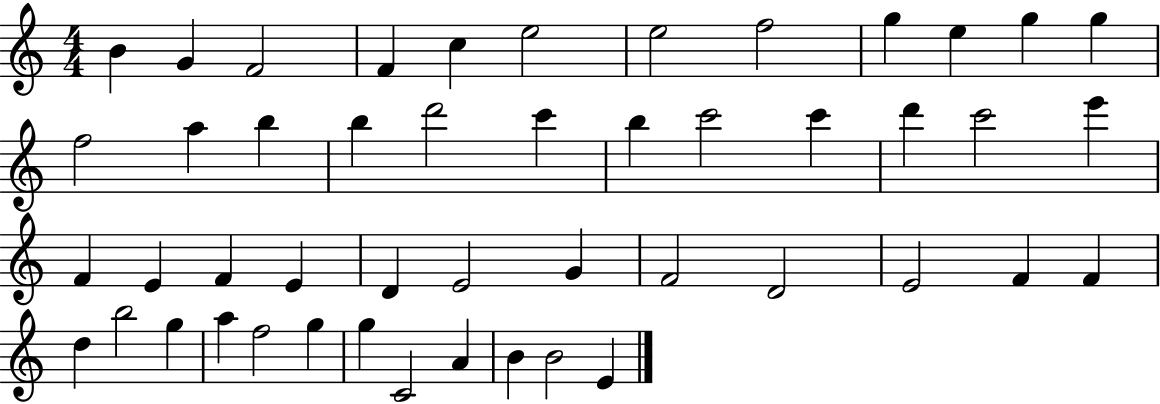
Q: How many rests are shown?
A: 0